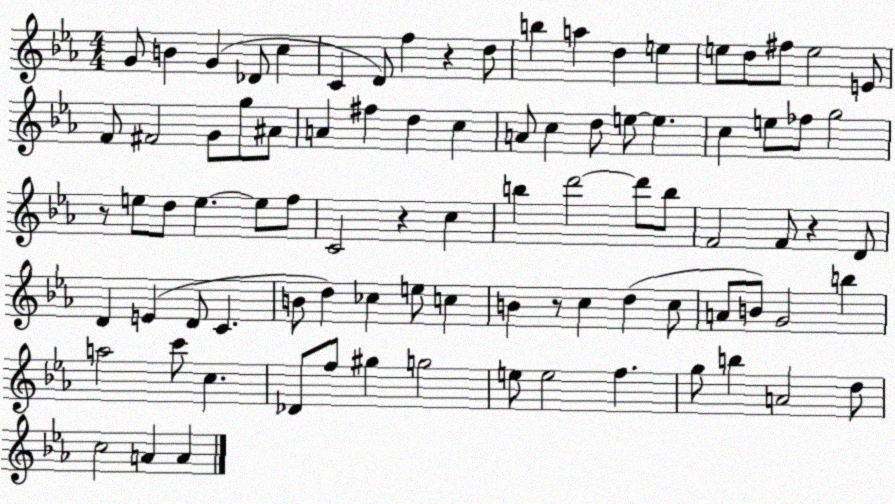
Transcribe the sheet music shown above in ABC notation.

X:1
T:
M:4/4
L:1/8
K:Eb
G =B2 (G2 _D c2 | C2 D) f2 z2 d | =b2 =a2 d2 =e2 | =e d ^f =e4 =E |
F ^F4 G g ^A | =A2 ^f2 d2 c2 | =A c2 d =e- =e3 | c2 =e _f g4 |
z =e d =e3- =e f | C4 z2 c2 | =b2 d'4- d' =b | F4 F z2 D |
D2 (=E2 D C3 | =B d2) _c2 =e =c2 | =B2 z c2 (d2 c | =A =B) G4 =b2 |
=a4 c' c3 | _D f ^g2 =g4 | =e =e4 f3 | g =b2 =A4 d |
c4 =A2 =A2 |]